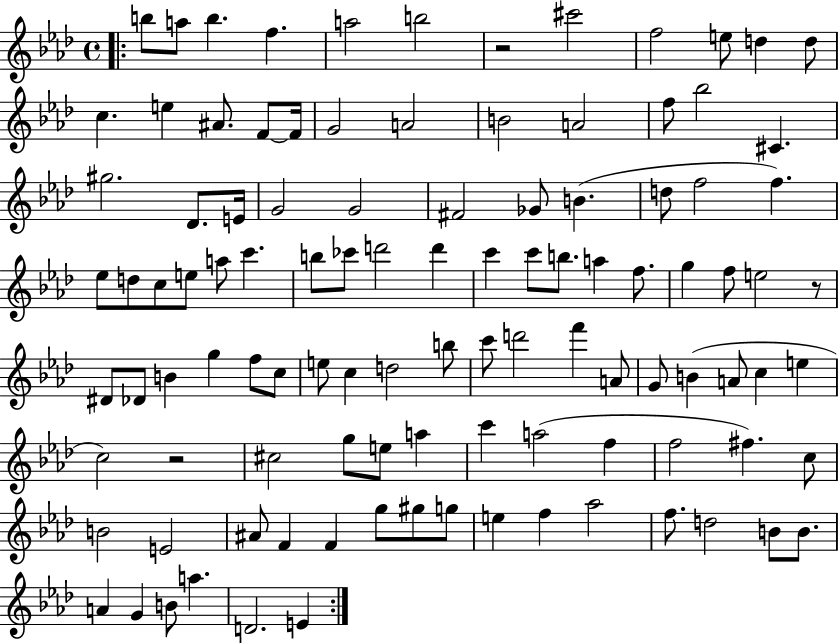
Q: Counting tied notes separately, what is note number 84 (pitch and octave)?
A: E4